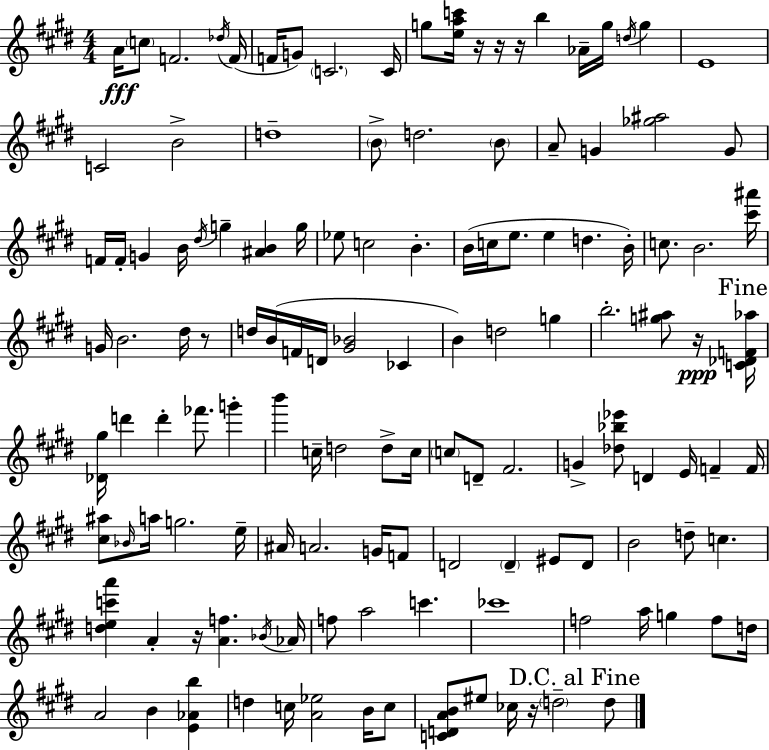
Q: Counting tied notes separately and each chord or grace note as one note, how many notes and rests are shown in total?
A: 131